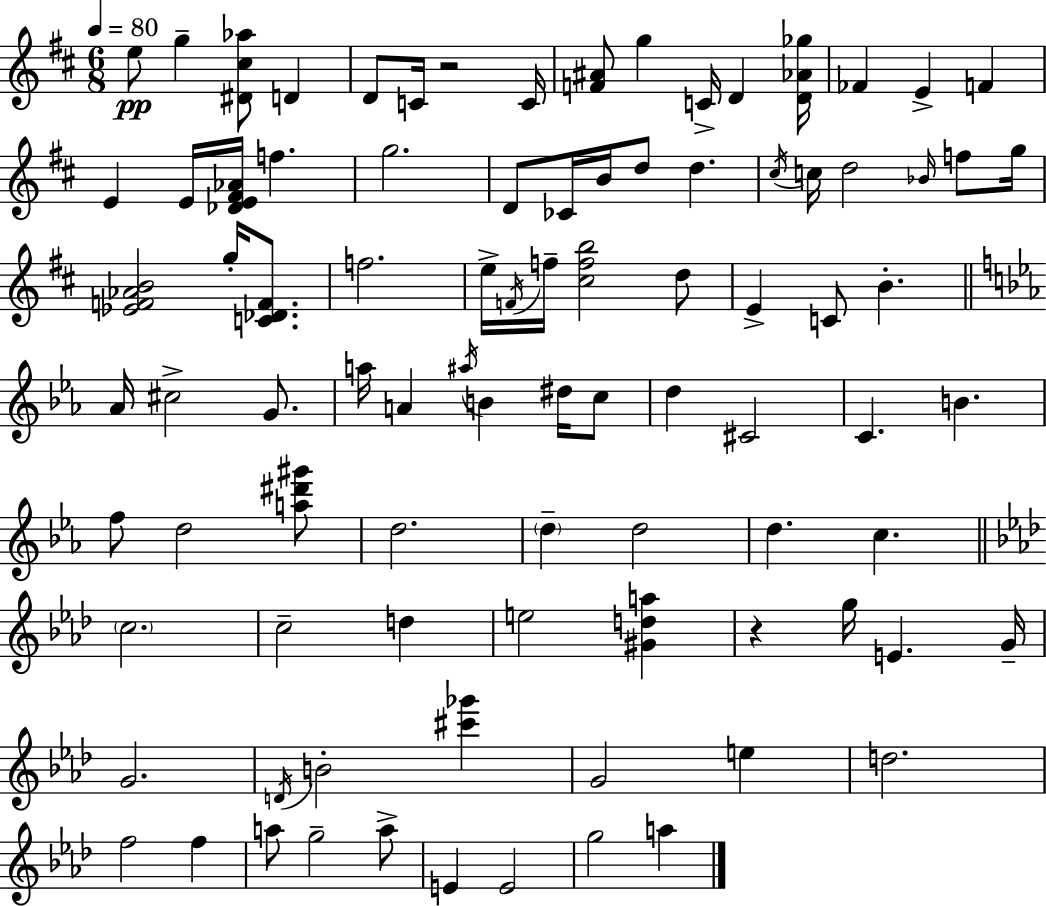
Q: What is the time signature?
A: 6/8